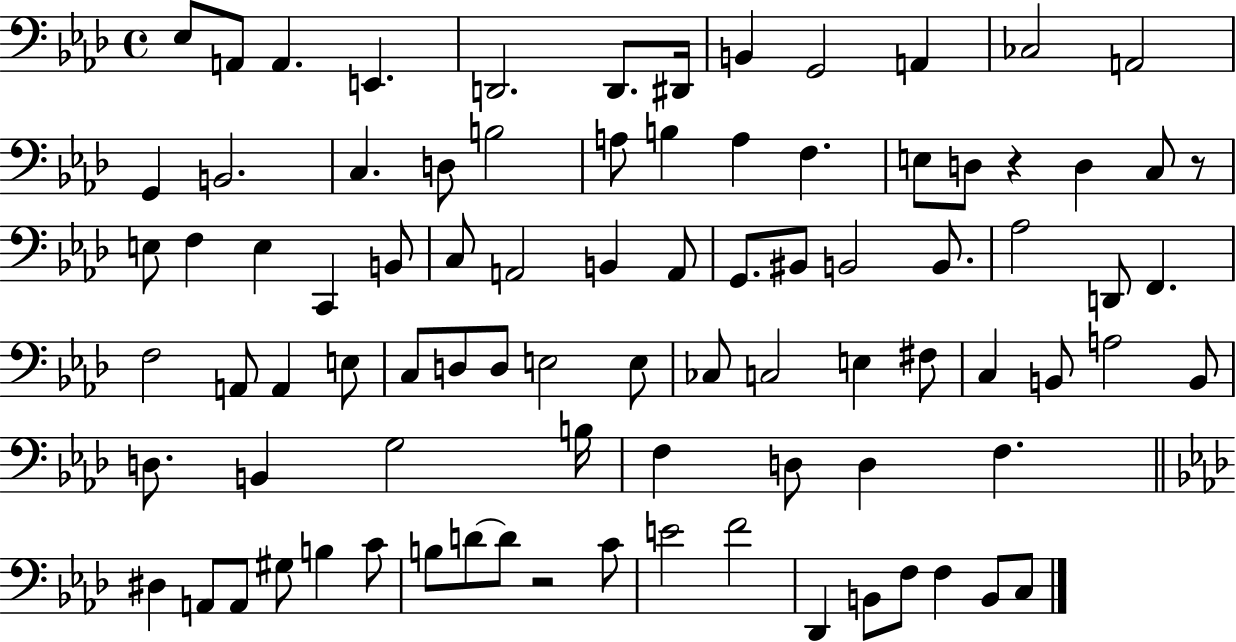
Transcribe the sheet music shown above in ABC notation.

X:1
T:
M:C
L:1/8
K:Ab clef=bass
E, =A,, =A,,3 =E,,3 | =D,,6 =D,,3/2 ^D,,/2 | =B,,2 G,,4 =A,,2 | _C,4 =A,,4 |
G,,2 =B,,6 | C,3 =D, =B,4 | =A, =B,2 =A,2 F,3 | =E, =D, z2 =D,2 C, z |
=E, F,2 =E,2 C,,2 =B,, | C, =A,,4 =B,,2 =A,, | G,,3/2 ^B,, =B,,4 =B,,3/2 | A,4 =D,, F,,3 |
F,4 =A,, =A,,2 =E, | C, =D, =D, =E,4 =E, | _C, =C,4 =E,2 ^F, | C,2 =B,, =A,4 =B,, |
=D,3/2 =B,,2 G,4 =B,/2 | F,2 =D, =D,2 F,3 ||
K:Ab clef=bass
^D,2 =A,, =A,, ^G, =B,2 C | =B, =D- =D z4 C | =E4 F4 | D,,2 =B,, F, F,2 =B,, C, |]